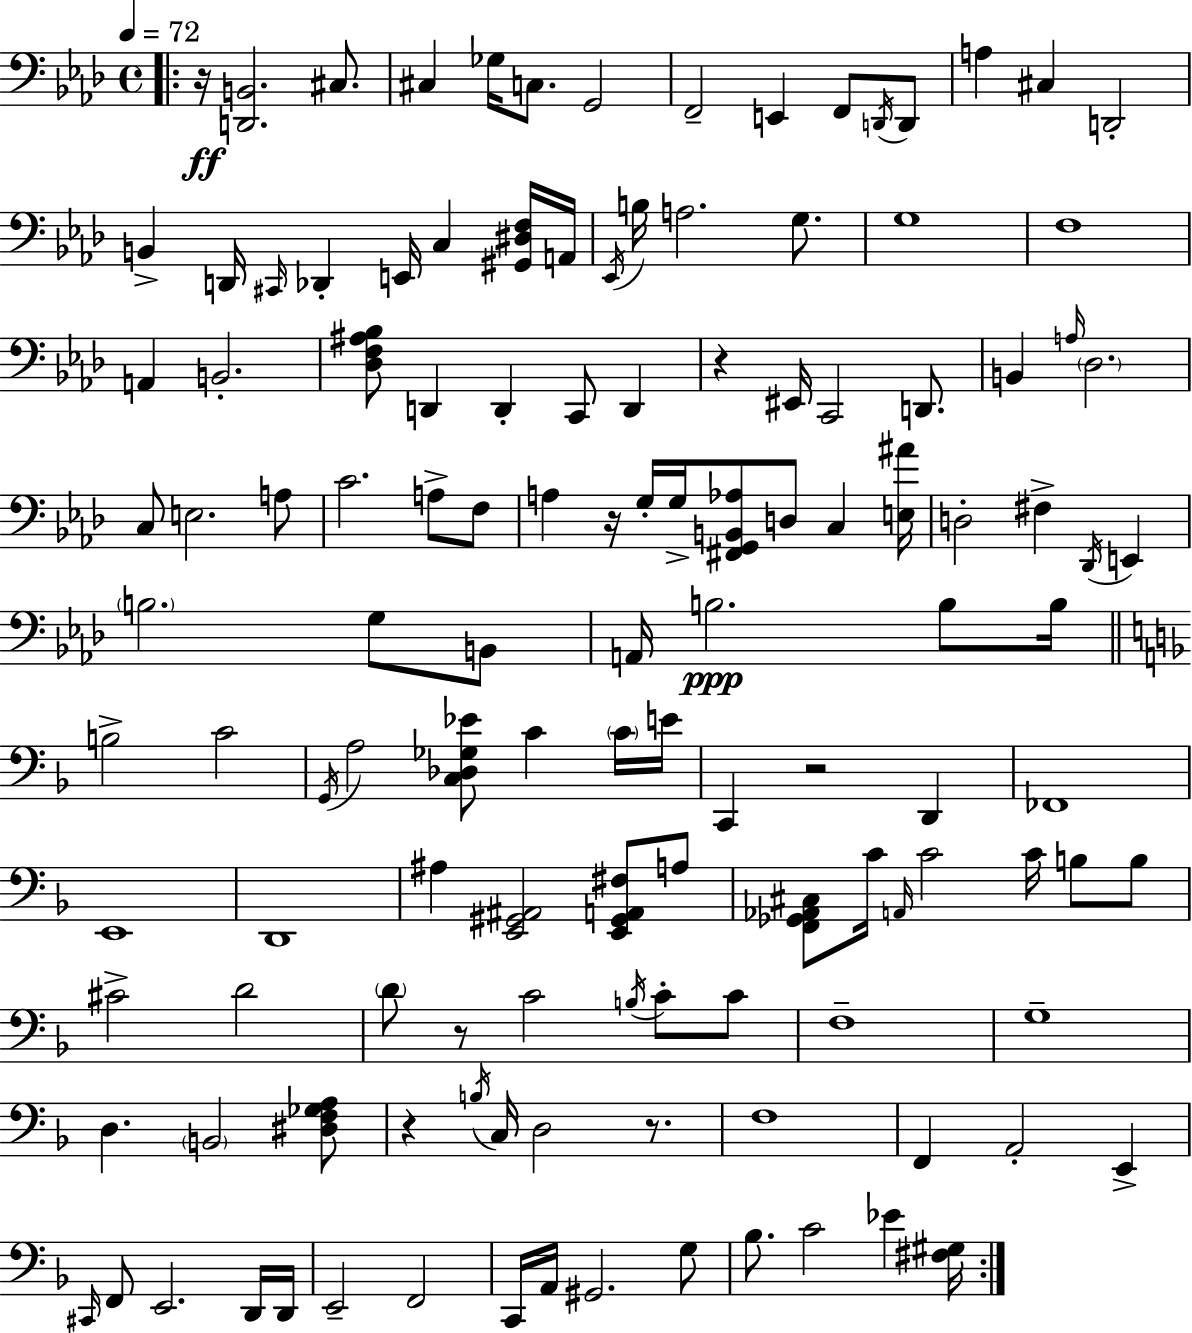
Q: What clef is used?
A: bass